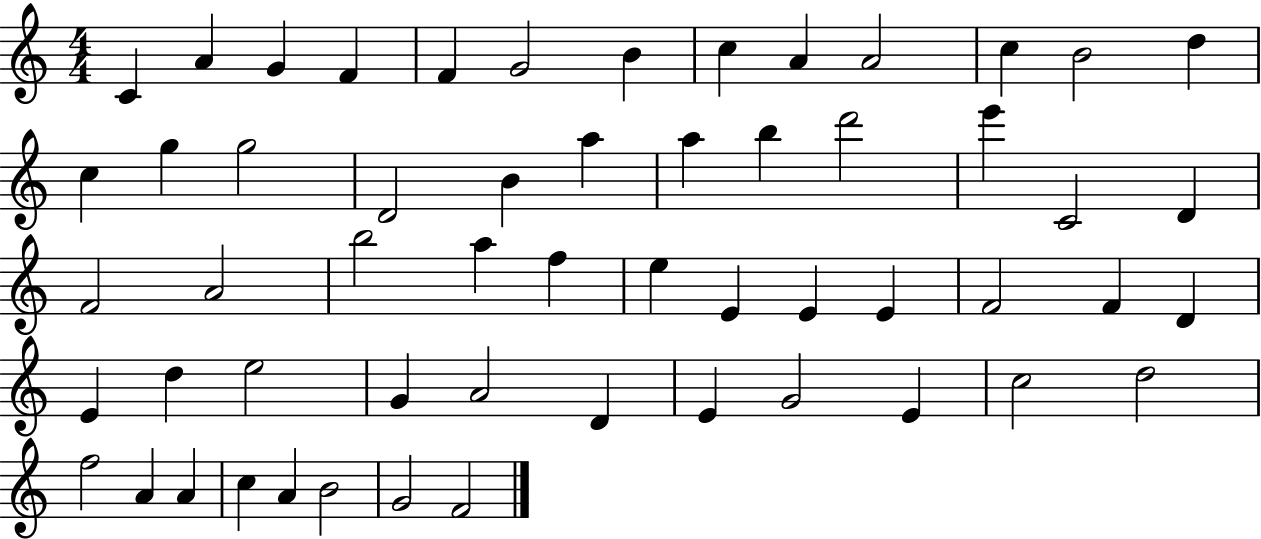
{
  \clef treble
  \numericTimeSignature
  \time 4/4
  \key c \major
  c'4 a'4 g'4 f'4 | f'4 g'2 b'4 | c''4 a'4 a'2 | c''4 b'2 d''4 | \break c''4 g''4 g''2 | d'2 b'4 a''4 | a''4 b''4 d'''2 | e'''4 c'2 d'4 | \break f'2 a'2 | b''2 a''4 f''4 | e''4 e'4 e'4 e'4 | f'2 f'4 d'4 | \break e'4 d''4 e''2 | g'4 a'2 d'4 | e'4 g'2 e'4 | c''2 d''2 | \break f''2 a'4 a'4 | c''4 a'4 b'2 | g'2 f'2 | \bar "|."
}